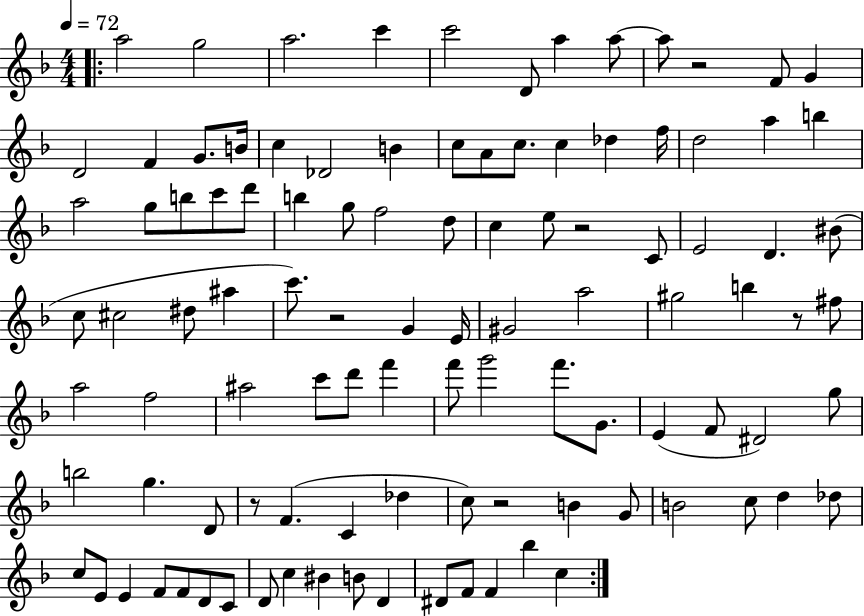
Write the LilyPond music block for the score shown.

{
  \clef treble
  \numericTimeSignature
  \time 4/4
  \key f \major
  \tempo 4 = 72
  \repeat volta 2 { \bar ".|:" a''2 g''2 | a''2. c'''4 | c'''2 d'8 a''4 a''8~ | a''8 r2 f'8 g'4 | \break d'2 f'4 g'8. b'16 | c''4 des'2 b'4 | c''8 a'8 c''8. c''4 des''4 f''16 | d''2 a''4 b''4 | \break a''2 g''8 b''8 c'''8 d'''8 | b''4 g''8 f''2 d''8 | c''4 e''8 r2 c'8 | e'2 d'4. bis'8( | \break c''8 cis''2 dis''8 ais''4 | c'''8.) r2 g'4 e'16 | gis'2 a''2 | gis''2 b''4 r8 fis''8 | \break a''2 f''2 | ais''2 c'''8 d'''8 f'''4 | f'''8 g'''2 f'''8. g'8. | e'4( f'8 dis'2) g''8 | \break b''2 g''4. d'8 | r8 f'4.( c'4 des''4 | c''8) r2 b'4 g'8 | b'2 c''8 d''4 des''8 | \break c''8 e'8 e'4 f'8 f'8 d'8 c'8 | d'8 c''4 bis'4 b'8 d'4 | dis'8 f'8 f'4 bes''4 c''4 | }
}